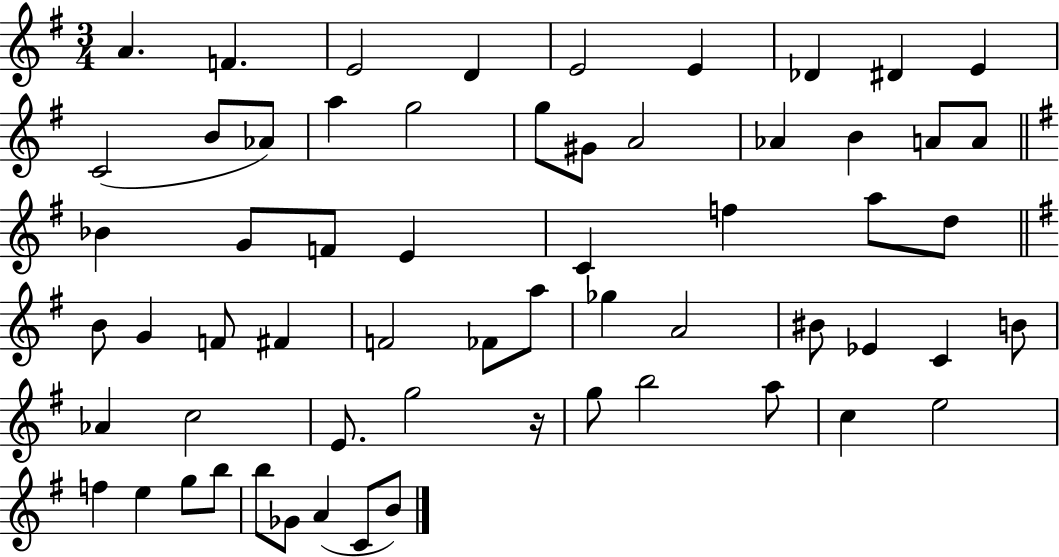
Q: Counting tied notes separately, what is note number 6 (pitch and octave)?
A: E4